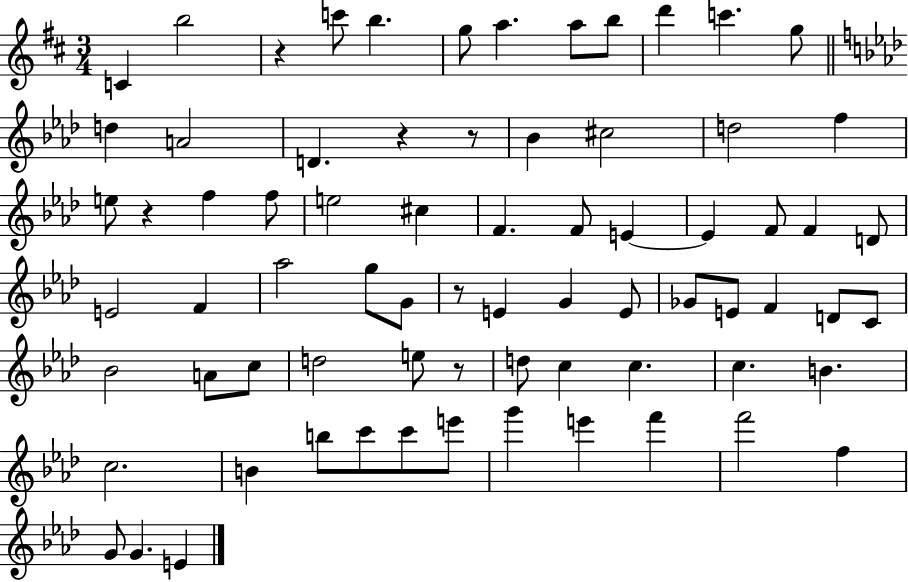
C4/q B5/h R/q C6/e B5/q. G5/e A5/q. A5/e B5/e D6/q C6/q. G5/e D5/q A4/h D4/q. R/q R/e Bb4/q C#5/h D5/h F5/q E5/e R/q F5/q F5/e E5/h C#5/q F4/q. F4/e E4/q E4/q F4/e F4/q D4/e E4/h F4/q Ab5/h G5/e G4/e R/e E4/q G4/q E4/e Gb4/e E4/e F4/q D4/e C4/e Bb4/h A4/e C5/e D5/h E5/e R/e D5/e C5/q C5/q. C5/q. B4/q. C5/h. B4/q B5/e C6/e C6/e E6/e G6/q E6/q F6/q F6/h F5/q G4/e G4/q. E4/q